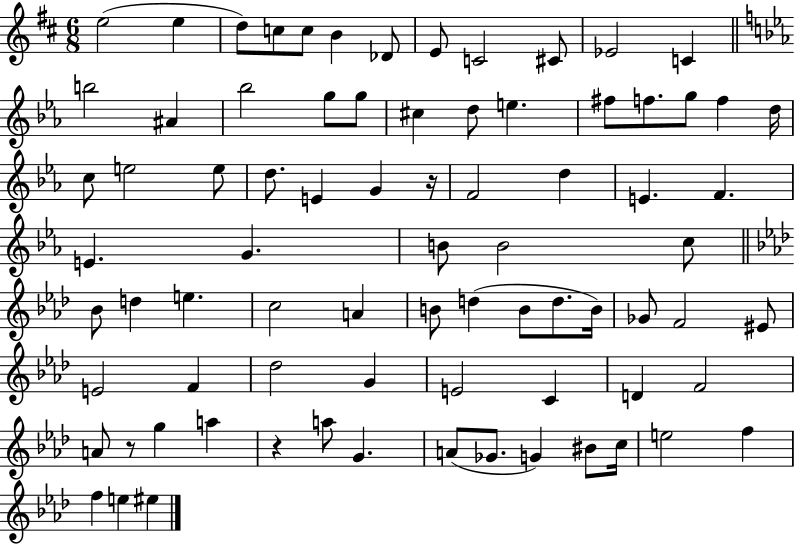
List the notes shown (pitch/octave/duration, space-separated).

E5/h E5/q D5/e C5/e C5/e B4/q Db4/e E4/e C4/h C#4/e Eb4/h C4/q B5/h A#4/q Bb5/h G5/e G5/e C#5/q D5/e E5/q. F#5/e F5/e. G5/e F5/q D5/s C5/e E5/h E5/e D5/e. E4/q G4/q R/s F4/h D5/q E4/q. F4/q. E4/q. G4/q. B4/e B4/h C5/e Bb4/e D5/q E5/q. C5/h A4/q B4/e D5/q B4/e D5/e. B4/s Gb4/e F4/h E#4/e E4/h F4/q Db5/h G4/q E4/h C4/q D4/q F4/h A4/e R/e G5/q A5/q R/q A5/e G4/q. A4/e Gb4/e. G4/q B#4/e C5/s E5/h F5/q F5/q E5/q E#5/q